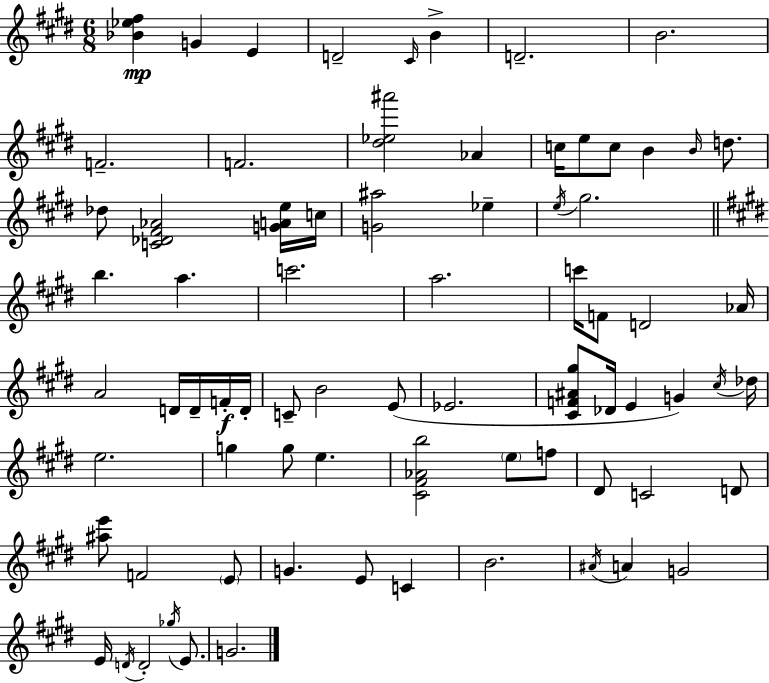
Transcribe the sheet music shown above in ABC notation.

X:1
T:
M:6/8
L:1/8
K:E
!mp![_B_ef]2 =G2 =E2 | !tenuto!=D4 {C/2} !accent!B2 | !tenuto!=D6 | B6 |
!tenuto!=F6 | =F6 | [d_e^a']4 _A2 | =c/2 e =c B2 {B/2} =d3/2 |
_d [=C_DF_A]4 [=G=Ae]/2 =c/2 | [=G^a]4 !tenuto!_e2 | {/e/2} g6 ||
K:E
b3 a3 | =c'6 | a6 | =c'/2 =F =D4 _A/2 |
A4 =D/2 !tenuto!=D/2 !f!.=F/2 .=D/2 | !tenuto!=C B4 (E | _E6 | [C=F^Ag] _D/2 E2 =G2) {/c/2} _d/2 |
e6 | =g2 =g e3 | [CF_Ab]4 e =f | D =C4 =D |
[^ae'] =F4 E | =G3 E =C2 | B6 | {/^A/2} =A2 =G4 |
E/2 {/=D/2} .=D4 {/_g/2} E3/2 | =G6 |]